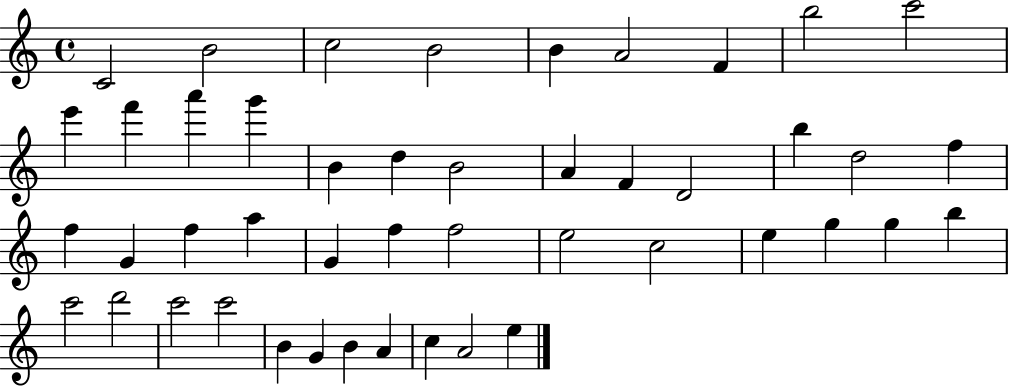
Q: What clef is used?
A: treble